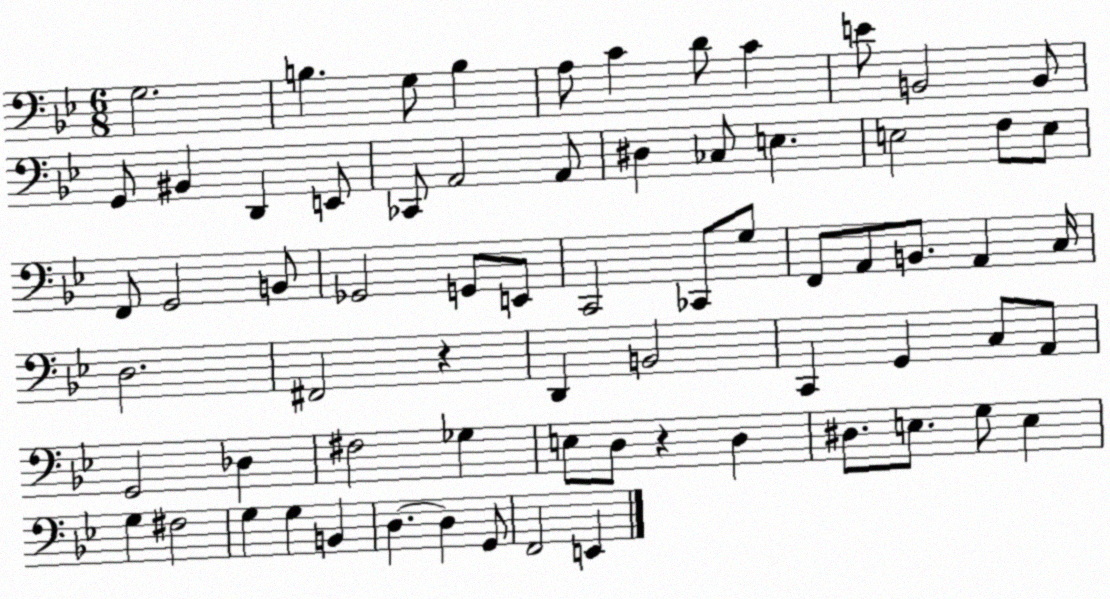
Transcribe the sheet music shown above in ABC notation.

X:1
T:
M:6/8
L:1/8
K:Bb clef=bass
G,6 | =B,3 G, =B,2 | A, C2 D C2 | =E =B,,4 =B,, |
G,, ^B,,2 D,,2 =E,, | _C,, A,,4 A,, | ^D,2 _C, =E,3 | =E,4 F, =E, |
F,, G,,4 =B,, | _G,,4 =G,, =E,, | C,,4 _C,, G, | F,, A,, =B,,3/2 A,,2 C,/2 |
D,6 | ^F,,4 z2 | D,,2 =B,,4 | C,,2 G,,2 C, A,, |
G,,4 _D,2 | ^F,4 _G,2 | =E, D, z2 D,2 | ^D,3/2 =E,3/2 G, =E,2 |
G,2 ^F,4 | G,2 G,2 =B,,2 | D,3- D,2 G,, | F,,4 =E,,2 |]